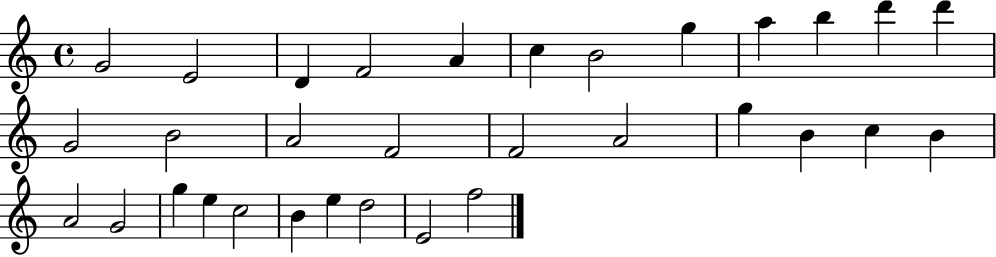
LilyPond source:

{
  \clef treble
  \time 4/4
  \defaultTimeSignature
  \key c \major
  g'2 e'2 | d'4 f'2 a'4 | c''4 b'2 g''4 | a''4 b''4 d'''4 d'''4 | \break g'2 b'2 | a'2 f'2 | f'2 a'2 | g''4 b'4 c''4 b'4 | \break a'2 g'2 | g''4 e''4 c''2 | b'4 e''4 d''2 | e'2 f''2 | \break \bar "|."
}